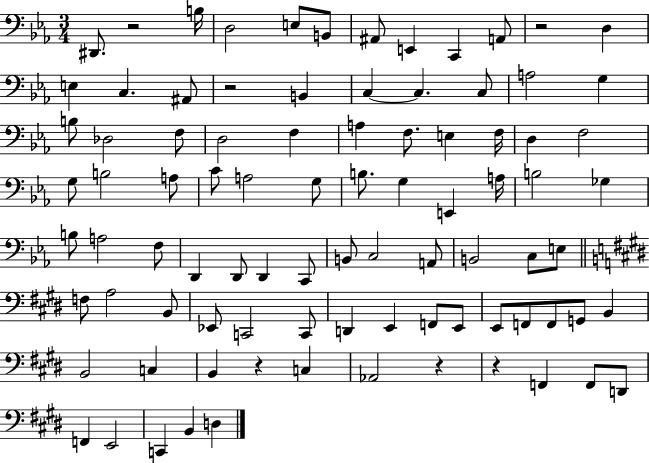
X:1
T:
M:3/4
L:1/8
K:Eb clef=bass
^D,,3/2 z4 =B,/2 | D,4 =E, =B,, | ^A,, =E,,2 C,,2 =A,, | z4 D,2 |
=E,2 C,3 ^A,, | z4 =B,,2 | C,2- C,3 C, | =A,4 G,2 |
=B, _D,4 F, | D,4 F,2 | =A,2 F,3/2 =E,2 F,/2 | D,2 F,4 |
G, =B,4 =A, | C =A,4 G, | =B,3/2 G,2 =E,,2 =A,/2 | =B,4 _G,2 |
=B, =A,4 F, | D,,2 D,, D,,2 C,, | =B,, C,4 =A,, | =B,,4 C, =E, ||
K:E clef=bass
=F, A,4 B,, | _E,, =C,,4 =C,, | =D,,2 E,,2 =F,, E,, | E,, =F,, =F,, =G,, B,,2 |
B,,4 =C,2 | B,,2 z2 =C,2 | _A,,4 z2 | z2 =F,,2 =F,, =D,, |
=F,,2 E,,4 | =C,,2 B,,2 =D,2 |]